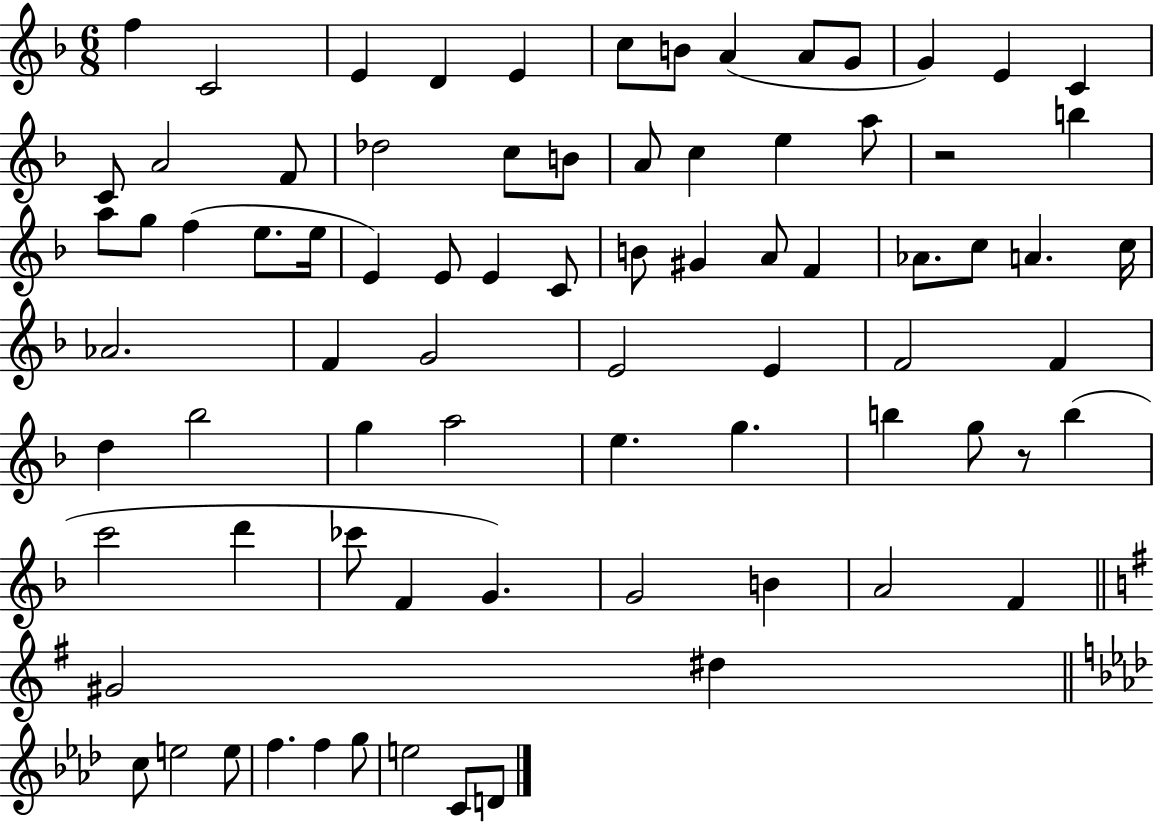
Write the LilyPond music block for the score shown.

{
  \clef treble
  \numericTimeSignature
  \time 6/8
  \key f \major
  f''4 c'2 | e'4 d'4 e'4 | c''8 b'8 a'4( a'8 g'8 | g'4) e'4 c'4 | \break c'8 a'2 f'8 | des''2 c''8 b'8 | a'8 c''4 e''4 a''8 | r2 b''4 | \break a''8 g''8 f''4( e''8. e''16 | e'4) e'8 e'4 c'8 | b'8 gis'4 a'8 f'4 | aes'8. c''8 a'4. c''16 | \break aes'2. | f'4 g'2 | e'2 e'4 | f'2 f'4 | \break d''4 bes''2 | g''4 a''2 | e''4. g''4. | b''4 g''8 r8 b''4( | \break c'''2 d'''4 | ces'''8 f'4 g'4.) | g'2 b'4 | a'2 f'4 | \break \bar "||" \break \key g \major gis'2 dis''4 | \bar "||" \break \key aes \major c''8 e''2 e''8 | f''4. f''4 g''8 | e''2 c'8 d'8 | \bar "|."
}